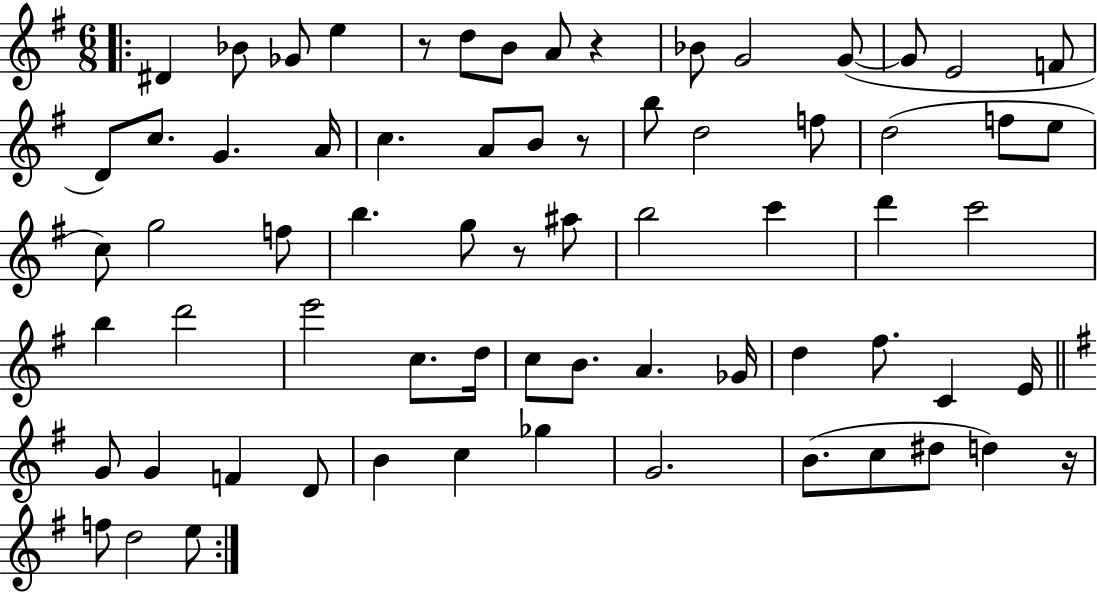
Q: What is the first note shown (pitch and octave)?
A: D#4